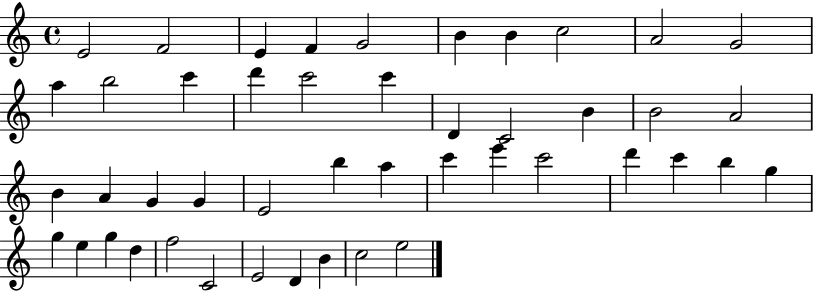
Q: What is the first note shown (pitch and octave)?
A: E4